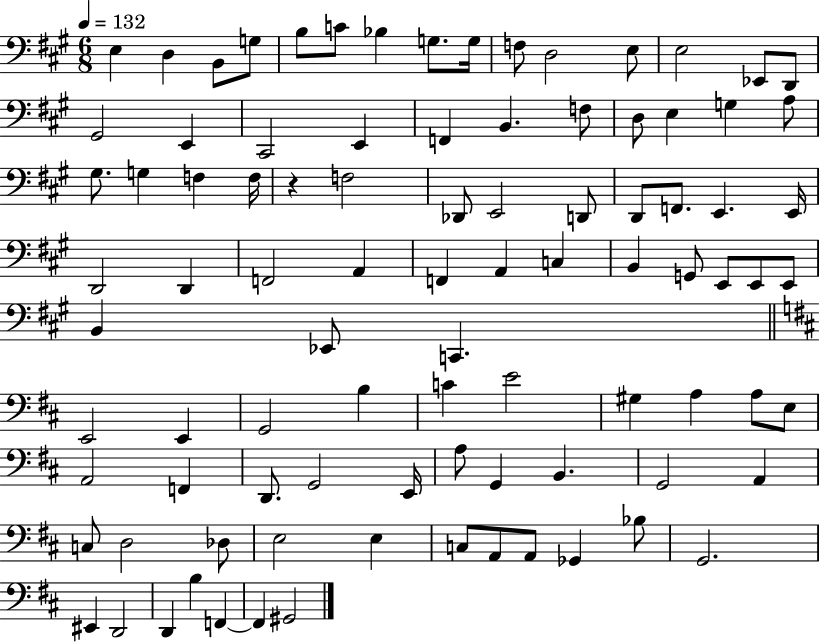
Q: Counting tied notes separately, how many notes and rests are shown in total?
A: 92